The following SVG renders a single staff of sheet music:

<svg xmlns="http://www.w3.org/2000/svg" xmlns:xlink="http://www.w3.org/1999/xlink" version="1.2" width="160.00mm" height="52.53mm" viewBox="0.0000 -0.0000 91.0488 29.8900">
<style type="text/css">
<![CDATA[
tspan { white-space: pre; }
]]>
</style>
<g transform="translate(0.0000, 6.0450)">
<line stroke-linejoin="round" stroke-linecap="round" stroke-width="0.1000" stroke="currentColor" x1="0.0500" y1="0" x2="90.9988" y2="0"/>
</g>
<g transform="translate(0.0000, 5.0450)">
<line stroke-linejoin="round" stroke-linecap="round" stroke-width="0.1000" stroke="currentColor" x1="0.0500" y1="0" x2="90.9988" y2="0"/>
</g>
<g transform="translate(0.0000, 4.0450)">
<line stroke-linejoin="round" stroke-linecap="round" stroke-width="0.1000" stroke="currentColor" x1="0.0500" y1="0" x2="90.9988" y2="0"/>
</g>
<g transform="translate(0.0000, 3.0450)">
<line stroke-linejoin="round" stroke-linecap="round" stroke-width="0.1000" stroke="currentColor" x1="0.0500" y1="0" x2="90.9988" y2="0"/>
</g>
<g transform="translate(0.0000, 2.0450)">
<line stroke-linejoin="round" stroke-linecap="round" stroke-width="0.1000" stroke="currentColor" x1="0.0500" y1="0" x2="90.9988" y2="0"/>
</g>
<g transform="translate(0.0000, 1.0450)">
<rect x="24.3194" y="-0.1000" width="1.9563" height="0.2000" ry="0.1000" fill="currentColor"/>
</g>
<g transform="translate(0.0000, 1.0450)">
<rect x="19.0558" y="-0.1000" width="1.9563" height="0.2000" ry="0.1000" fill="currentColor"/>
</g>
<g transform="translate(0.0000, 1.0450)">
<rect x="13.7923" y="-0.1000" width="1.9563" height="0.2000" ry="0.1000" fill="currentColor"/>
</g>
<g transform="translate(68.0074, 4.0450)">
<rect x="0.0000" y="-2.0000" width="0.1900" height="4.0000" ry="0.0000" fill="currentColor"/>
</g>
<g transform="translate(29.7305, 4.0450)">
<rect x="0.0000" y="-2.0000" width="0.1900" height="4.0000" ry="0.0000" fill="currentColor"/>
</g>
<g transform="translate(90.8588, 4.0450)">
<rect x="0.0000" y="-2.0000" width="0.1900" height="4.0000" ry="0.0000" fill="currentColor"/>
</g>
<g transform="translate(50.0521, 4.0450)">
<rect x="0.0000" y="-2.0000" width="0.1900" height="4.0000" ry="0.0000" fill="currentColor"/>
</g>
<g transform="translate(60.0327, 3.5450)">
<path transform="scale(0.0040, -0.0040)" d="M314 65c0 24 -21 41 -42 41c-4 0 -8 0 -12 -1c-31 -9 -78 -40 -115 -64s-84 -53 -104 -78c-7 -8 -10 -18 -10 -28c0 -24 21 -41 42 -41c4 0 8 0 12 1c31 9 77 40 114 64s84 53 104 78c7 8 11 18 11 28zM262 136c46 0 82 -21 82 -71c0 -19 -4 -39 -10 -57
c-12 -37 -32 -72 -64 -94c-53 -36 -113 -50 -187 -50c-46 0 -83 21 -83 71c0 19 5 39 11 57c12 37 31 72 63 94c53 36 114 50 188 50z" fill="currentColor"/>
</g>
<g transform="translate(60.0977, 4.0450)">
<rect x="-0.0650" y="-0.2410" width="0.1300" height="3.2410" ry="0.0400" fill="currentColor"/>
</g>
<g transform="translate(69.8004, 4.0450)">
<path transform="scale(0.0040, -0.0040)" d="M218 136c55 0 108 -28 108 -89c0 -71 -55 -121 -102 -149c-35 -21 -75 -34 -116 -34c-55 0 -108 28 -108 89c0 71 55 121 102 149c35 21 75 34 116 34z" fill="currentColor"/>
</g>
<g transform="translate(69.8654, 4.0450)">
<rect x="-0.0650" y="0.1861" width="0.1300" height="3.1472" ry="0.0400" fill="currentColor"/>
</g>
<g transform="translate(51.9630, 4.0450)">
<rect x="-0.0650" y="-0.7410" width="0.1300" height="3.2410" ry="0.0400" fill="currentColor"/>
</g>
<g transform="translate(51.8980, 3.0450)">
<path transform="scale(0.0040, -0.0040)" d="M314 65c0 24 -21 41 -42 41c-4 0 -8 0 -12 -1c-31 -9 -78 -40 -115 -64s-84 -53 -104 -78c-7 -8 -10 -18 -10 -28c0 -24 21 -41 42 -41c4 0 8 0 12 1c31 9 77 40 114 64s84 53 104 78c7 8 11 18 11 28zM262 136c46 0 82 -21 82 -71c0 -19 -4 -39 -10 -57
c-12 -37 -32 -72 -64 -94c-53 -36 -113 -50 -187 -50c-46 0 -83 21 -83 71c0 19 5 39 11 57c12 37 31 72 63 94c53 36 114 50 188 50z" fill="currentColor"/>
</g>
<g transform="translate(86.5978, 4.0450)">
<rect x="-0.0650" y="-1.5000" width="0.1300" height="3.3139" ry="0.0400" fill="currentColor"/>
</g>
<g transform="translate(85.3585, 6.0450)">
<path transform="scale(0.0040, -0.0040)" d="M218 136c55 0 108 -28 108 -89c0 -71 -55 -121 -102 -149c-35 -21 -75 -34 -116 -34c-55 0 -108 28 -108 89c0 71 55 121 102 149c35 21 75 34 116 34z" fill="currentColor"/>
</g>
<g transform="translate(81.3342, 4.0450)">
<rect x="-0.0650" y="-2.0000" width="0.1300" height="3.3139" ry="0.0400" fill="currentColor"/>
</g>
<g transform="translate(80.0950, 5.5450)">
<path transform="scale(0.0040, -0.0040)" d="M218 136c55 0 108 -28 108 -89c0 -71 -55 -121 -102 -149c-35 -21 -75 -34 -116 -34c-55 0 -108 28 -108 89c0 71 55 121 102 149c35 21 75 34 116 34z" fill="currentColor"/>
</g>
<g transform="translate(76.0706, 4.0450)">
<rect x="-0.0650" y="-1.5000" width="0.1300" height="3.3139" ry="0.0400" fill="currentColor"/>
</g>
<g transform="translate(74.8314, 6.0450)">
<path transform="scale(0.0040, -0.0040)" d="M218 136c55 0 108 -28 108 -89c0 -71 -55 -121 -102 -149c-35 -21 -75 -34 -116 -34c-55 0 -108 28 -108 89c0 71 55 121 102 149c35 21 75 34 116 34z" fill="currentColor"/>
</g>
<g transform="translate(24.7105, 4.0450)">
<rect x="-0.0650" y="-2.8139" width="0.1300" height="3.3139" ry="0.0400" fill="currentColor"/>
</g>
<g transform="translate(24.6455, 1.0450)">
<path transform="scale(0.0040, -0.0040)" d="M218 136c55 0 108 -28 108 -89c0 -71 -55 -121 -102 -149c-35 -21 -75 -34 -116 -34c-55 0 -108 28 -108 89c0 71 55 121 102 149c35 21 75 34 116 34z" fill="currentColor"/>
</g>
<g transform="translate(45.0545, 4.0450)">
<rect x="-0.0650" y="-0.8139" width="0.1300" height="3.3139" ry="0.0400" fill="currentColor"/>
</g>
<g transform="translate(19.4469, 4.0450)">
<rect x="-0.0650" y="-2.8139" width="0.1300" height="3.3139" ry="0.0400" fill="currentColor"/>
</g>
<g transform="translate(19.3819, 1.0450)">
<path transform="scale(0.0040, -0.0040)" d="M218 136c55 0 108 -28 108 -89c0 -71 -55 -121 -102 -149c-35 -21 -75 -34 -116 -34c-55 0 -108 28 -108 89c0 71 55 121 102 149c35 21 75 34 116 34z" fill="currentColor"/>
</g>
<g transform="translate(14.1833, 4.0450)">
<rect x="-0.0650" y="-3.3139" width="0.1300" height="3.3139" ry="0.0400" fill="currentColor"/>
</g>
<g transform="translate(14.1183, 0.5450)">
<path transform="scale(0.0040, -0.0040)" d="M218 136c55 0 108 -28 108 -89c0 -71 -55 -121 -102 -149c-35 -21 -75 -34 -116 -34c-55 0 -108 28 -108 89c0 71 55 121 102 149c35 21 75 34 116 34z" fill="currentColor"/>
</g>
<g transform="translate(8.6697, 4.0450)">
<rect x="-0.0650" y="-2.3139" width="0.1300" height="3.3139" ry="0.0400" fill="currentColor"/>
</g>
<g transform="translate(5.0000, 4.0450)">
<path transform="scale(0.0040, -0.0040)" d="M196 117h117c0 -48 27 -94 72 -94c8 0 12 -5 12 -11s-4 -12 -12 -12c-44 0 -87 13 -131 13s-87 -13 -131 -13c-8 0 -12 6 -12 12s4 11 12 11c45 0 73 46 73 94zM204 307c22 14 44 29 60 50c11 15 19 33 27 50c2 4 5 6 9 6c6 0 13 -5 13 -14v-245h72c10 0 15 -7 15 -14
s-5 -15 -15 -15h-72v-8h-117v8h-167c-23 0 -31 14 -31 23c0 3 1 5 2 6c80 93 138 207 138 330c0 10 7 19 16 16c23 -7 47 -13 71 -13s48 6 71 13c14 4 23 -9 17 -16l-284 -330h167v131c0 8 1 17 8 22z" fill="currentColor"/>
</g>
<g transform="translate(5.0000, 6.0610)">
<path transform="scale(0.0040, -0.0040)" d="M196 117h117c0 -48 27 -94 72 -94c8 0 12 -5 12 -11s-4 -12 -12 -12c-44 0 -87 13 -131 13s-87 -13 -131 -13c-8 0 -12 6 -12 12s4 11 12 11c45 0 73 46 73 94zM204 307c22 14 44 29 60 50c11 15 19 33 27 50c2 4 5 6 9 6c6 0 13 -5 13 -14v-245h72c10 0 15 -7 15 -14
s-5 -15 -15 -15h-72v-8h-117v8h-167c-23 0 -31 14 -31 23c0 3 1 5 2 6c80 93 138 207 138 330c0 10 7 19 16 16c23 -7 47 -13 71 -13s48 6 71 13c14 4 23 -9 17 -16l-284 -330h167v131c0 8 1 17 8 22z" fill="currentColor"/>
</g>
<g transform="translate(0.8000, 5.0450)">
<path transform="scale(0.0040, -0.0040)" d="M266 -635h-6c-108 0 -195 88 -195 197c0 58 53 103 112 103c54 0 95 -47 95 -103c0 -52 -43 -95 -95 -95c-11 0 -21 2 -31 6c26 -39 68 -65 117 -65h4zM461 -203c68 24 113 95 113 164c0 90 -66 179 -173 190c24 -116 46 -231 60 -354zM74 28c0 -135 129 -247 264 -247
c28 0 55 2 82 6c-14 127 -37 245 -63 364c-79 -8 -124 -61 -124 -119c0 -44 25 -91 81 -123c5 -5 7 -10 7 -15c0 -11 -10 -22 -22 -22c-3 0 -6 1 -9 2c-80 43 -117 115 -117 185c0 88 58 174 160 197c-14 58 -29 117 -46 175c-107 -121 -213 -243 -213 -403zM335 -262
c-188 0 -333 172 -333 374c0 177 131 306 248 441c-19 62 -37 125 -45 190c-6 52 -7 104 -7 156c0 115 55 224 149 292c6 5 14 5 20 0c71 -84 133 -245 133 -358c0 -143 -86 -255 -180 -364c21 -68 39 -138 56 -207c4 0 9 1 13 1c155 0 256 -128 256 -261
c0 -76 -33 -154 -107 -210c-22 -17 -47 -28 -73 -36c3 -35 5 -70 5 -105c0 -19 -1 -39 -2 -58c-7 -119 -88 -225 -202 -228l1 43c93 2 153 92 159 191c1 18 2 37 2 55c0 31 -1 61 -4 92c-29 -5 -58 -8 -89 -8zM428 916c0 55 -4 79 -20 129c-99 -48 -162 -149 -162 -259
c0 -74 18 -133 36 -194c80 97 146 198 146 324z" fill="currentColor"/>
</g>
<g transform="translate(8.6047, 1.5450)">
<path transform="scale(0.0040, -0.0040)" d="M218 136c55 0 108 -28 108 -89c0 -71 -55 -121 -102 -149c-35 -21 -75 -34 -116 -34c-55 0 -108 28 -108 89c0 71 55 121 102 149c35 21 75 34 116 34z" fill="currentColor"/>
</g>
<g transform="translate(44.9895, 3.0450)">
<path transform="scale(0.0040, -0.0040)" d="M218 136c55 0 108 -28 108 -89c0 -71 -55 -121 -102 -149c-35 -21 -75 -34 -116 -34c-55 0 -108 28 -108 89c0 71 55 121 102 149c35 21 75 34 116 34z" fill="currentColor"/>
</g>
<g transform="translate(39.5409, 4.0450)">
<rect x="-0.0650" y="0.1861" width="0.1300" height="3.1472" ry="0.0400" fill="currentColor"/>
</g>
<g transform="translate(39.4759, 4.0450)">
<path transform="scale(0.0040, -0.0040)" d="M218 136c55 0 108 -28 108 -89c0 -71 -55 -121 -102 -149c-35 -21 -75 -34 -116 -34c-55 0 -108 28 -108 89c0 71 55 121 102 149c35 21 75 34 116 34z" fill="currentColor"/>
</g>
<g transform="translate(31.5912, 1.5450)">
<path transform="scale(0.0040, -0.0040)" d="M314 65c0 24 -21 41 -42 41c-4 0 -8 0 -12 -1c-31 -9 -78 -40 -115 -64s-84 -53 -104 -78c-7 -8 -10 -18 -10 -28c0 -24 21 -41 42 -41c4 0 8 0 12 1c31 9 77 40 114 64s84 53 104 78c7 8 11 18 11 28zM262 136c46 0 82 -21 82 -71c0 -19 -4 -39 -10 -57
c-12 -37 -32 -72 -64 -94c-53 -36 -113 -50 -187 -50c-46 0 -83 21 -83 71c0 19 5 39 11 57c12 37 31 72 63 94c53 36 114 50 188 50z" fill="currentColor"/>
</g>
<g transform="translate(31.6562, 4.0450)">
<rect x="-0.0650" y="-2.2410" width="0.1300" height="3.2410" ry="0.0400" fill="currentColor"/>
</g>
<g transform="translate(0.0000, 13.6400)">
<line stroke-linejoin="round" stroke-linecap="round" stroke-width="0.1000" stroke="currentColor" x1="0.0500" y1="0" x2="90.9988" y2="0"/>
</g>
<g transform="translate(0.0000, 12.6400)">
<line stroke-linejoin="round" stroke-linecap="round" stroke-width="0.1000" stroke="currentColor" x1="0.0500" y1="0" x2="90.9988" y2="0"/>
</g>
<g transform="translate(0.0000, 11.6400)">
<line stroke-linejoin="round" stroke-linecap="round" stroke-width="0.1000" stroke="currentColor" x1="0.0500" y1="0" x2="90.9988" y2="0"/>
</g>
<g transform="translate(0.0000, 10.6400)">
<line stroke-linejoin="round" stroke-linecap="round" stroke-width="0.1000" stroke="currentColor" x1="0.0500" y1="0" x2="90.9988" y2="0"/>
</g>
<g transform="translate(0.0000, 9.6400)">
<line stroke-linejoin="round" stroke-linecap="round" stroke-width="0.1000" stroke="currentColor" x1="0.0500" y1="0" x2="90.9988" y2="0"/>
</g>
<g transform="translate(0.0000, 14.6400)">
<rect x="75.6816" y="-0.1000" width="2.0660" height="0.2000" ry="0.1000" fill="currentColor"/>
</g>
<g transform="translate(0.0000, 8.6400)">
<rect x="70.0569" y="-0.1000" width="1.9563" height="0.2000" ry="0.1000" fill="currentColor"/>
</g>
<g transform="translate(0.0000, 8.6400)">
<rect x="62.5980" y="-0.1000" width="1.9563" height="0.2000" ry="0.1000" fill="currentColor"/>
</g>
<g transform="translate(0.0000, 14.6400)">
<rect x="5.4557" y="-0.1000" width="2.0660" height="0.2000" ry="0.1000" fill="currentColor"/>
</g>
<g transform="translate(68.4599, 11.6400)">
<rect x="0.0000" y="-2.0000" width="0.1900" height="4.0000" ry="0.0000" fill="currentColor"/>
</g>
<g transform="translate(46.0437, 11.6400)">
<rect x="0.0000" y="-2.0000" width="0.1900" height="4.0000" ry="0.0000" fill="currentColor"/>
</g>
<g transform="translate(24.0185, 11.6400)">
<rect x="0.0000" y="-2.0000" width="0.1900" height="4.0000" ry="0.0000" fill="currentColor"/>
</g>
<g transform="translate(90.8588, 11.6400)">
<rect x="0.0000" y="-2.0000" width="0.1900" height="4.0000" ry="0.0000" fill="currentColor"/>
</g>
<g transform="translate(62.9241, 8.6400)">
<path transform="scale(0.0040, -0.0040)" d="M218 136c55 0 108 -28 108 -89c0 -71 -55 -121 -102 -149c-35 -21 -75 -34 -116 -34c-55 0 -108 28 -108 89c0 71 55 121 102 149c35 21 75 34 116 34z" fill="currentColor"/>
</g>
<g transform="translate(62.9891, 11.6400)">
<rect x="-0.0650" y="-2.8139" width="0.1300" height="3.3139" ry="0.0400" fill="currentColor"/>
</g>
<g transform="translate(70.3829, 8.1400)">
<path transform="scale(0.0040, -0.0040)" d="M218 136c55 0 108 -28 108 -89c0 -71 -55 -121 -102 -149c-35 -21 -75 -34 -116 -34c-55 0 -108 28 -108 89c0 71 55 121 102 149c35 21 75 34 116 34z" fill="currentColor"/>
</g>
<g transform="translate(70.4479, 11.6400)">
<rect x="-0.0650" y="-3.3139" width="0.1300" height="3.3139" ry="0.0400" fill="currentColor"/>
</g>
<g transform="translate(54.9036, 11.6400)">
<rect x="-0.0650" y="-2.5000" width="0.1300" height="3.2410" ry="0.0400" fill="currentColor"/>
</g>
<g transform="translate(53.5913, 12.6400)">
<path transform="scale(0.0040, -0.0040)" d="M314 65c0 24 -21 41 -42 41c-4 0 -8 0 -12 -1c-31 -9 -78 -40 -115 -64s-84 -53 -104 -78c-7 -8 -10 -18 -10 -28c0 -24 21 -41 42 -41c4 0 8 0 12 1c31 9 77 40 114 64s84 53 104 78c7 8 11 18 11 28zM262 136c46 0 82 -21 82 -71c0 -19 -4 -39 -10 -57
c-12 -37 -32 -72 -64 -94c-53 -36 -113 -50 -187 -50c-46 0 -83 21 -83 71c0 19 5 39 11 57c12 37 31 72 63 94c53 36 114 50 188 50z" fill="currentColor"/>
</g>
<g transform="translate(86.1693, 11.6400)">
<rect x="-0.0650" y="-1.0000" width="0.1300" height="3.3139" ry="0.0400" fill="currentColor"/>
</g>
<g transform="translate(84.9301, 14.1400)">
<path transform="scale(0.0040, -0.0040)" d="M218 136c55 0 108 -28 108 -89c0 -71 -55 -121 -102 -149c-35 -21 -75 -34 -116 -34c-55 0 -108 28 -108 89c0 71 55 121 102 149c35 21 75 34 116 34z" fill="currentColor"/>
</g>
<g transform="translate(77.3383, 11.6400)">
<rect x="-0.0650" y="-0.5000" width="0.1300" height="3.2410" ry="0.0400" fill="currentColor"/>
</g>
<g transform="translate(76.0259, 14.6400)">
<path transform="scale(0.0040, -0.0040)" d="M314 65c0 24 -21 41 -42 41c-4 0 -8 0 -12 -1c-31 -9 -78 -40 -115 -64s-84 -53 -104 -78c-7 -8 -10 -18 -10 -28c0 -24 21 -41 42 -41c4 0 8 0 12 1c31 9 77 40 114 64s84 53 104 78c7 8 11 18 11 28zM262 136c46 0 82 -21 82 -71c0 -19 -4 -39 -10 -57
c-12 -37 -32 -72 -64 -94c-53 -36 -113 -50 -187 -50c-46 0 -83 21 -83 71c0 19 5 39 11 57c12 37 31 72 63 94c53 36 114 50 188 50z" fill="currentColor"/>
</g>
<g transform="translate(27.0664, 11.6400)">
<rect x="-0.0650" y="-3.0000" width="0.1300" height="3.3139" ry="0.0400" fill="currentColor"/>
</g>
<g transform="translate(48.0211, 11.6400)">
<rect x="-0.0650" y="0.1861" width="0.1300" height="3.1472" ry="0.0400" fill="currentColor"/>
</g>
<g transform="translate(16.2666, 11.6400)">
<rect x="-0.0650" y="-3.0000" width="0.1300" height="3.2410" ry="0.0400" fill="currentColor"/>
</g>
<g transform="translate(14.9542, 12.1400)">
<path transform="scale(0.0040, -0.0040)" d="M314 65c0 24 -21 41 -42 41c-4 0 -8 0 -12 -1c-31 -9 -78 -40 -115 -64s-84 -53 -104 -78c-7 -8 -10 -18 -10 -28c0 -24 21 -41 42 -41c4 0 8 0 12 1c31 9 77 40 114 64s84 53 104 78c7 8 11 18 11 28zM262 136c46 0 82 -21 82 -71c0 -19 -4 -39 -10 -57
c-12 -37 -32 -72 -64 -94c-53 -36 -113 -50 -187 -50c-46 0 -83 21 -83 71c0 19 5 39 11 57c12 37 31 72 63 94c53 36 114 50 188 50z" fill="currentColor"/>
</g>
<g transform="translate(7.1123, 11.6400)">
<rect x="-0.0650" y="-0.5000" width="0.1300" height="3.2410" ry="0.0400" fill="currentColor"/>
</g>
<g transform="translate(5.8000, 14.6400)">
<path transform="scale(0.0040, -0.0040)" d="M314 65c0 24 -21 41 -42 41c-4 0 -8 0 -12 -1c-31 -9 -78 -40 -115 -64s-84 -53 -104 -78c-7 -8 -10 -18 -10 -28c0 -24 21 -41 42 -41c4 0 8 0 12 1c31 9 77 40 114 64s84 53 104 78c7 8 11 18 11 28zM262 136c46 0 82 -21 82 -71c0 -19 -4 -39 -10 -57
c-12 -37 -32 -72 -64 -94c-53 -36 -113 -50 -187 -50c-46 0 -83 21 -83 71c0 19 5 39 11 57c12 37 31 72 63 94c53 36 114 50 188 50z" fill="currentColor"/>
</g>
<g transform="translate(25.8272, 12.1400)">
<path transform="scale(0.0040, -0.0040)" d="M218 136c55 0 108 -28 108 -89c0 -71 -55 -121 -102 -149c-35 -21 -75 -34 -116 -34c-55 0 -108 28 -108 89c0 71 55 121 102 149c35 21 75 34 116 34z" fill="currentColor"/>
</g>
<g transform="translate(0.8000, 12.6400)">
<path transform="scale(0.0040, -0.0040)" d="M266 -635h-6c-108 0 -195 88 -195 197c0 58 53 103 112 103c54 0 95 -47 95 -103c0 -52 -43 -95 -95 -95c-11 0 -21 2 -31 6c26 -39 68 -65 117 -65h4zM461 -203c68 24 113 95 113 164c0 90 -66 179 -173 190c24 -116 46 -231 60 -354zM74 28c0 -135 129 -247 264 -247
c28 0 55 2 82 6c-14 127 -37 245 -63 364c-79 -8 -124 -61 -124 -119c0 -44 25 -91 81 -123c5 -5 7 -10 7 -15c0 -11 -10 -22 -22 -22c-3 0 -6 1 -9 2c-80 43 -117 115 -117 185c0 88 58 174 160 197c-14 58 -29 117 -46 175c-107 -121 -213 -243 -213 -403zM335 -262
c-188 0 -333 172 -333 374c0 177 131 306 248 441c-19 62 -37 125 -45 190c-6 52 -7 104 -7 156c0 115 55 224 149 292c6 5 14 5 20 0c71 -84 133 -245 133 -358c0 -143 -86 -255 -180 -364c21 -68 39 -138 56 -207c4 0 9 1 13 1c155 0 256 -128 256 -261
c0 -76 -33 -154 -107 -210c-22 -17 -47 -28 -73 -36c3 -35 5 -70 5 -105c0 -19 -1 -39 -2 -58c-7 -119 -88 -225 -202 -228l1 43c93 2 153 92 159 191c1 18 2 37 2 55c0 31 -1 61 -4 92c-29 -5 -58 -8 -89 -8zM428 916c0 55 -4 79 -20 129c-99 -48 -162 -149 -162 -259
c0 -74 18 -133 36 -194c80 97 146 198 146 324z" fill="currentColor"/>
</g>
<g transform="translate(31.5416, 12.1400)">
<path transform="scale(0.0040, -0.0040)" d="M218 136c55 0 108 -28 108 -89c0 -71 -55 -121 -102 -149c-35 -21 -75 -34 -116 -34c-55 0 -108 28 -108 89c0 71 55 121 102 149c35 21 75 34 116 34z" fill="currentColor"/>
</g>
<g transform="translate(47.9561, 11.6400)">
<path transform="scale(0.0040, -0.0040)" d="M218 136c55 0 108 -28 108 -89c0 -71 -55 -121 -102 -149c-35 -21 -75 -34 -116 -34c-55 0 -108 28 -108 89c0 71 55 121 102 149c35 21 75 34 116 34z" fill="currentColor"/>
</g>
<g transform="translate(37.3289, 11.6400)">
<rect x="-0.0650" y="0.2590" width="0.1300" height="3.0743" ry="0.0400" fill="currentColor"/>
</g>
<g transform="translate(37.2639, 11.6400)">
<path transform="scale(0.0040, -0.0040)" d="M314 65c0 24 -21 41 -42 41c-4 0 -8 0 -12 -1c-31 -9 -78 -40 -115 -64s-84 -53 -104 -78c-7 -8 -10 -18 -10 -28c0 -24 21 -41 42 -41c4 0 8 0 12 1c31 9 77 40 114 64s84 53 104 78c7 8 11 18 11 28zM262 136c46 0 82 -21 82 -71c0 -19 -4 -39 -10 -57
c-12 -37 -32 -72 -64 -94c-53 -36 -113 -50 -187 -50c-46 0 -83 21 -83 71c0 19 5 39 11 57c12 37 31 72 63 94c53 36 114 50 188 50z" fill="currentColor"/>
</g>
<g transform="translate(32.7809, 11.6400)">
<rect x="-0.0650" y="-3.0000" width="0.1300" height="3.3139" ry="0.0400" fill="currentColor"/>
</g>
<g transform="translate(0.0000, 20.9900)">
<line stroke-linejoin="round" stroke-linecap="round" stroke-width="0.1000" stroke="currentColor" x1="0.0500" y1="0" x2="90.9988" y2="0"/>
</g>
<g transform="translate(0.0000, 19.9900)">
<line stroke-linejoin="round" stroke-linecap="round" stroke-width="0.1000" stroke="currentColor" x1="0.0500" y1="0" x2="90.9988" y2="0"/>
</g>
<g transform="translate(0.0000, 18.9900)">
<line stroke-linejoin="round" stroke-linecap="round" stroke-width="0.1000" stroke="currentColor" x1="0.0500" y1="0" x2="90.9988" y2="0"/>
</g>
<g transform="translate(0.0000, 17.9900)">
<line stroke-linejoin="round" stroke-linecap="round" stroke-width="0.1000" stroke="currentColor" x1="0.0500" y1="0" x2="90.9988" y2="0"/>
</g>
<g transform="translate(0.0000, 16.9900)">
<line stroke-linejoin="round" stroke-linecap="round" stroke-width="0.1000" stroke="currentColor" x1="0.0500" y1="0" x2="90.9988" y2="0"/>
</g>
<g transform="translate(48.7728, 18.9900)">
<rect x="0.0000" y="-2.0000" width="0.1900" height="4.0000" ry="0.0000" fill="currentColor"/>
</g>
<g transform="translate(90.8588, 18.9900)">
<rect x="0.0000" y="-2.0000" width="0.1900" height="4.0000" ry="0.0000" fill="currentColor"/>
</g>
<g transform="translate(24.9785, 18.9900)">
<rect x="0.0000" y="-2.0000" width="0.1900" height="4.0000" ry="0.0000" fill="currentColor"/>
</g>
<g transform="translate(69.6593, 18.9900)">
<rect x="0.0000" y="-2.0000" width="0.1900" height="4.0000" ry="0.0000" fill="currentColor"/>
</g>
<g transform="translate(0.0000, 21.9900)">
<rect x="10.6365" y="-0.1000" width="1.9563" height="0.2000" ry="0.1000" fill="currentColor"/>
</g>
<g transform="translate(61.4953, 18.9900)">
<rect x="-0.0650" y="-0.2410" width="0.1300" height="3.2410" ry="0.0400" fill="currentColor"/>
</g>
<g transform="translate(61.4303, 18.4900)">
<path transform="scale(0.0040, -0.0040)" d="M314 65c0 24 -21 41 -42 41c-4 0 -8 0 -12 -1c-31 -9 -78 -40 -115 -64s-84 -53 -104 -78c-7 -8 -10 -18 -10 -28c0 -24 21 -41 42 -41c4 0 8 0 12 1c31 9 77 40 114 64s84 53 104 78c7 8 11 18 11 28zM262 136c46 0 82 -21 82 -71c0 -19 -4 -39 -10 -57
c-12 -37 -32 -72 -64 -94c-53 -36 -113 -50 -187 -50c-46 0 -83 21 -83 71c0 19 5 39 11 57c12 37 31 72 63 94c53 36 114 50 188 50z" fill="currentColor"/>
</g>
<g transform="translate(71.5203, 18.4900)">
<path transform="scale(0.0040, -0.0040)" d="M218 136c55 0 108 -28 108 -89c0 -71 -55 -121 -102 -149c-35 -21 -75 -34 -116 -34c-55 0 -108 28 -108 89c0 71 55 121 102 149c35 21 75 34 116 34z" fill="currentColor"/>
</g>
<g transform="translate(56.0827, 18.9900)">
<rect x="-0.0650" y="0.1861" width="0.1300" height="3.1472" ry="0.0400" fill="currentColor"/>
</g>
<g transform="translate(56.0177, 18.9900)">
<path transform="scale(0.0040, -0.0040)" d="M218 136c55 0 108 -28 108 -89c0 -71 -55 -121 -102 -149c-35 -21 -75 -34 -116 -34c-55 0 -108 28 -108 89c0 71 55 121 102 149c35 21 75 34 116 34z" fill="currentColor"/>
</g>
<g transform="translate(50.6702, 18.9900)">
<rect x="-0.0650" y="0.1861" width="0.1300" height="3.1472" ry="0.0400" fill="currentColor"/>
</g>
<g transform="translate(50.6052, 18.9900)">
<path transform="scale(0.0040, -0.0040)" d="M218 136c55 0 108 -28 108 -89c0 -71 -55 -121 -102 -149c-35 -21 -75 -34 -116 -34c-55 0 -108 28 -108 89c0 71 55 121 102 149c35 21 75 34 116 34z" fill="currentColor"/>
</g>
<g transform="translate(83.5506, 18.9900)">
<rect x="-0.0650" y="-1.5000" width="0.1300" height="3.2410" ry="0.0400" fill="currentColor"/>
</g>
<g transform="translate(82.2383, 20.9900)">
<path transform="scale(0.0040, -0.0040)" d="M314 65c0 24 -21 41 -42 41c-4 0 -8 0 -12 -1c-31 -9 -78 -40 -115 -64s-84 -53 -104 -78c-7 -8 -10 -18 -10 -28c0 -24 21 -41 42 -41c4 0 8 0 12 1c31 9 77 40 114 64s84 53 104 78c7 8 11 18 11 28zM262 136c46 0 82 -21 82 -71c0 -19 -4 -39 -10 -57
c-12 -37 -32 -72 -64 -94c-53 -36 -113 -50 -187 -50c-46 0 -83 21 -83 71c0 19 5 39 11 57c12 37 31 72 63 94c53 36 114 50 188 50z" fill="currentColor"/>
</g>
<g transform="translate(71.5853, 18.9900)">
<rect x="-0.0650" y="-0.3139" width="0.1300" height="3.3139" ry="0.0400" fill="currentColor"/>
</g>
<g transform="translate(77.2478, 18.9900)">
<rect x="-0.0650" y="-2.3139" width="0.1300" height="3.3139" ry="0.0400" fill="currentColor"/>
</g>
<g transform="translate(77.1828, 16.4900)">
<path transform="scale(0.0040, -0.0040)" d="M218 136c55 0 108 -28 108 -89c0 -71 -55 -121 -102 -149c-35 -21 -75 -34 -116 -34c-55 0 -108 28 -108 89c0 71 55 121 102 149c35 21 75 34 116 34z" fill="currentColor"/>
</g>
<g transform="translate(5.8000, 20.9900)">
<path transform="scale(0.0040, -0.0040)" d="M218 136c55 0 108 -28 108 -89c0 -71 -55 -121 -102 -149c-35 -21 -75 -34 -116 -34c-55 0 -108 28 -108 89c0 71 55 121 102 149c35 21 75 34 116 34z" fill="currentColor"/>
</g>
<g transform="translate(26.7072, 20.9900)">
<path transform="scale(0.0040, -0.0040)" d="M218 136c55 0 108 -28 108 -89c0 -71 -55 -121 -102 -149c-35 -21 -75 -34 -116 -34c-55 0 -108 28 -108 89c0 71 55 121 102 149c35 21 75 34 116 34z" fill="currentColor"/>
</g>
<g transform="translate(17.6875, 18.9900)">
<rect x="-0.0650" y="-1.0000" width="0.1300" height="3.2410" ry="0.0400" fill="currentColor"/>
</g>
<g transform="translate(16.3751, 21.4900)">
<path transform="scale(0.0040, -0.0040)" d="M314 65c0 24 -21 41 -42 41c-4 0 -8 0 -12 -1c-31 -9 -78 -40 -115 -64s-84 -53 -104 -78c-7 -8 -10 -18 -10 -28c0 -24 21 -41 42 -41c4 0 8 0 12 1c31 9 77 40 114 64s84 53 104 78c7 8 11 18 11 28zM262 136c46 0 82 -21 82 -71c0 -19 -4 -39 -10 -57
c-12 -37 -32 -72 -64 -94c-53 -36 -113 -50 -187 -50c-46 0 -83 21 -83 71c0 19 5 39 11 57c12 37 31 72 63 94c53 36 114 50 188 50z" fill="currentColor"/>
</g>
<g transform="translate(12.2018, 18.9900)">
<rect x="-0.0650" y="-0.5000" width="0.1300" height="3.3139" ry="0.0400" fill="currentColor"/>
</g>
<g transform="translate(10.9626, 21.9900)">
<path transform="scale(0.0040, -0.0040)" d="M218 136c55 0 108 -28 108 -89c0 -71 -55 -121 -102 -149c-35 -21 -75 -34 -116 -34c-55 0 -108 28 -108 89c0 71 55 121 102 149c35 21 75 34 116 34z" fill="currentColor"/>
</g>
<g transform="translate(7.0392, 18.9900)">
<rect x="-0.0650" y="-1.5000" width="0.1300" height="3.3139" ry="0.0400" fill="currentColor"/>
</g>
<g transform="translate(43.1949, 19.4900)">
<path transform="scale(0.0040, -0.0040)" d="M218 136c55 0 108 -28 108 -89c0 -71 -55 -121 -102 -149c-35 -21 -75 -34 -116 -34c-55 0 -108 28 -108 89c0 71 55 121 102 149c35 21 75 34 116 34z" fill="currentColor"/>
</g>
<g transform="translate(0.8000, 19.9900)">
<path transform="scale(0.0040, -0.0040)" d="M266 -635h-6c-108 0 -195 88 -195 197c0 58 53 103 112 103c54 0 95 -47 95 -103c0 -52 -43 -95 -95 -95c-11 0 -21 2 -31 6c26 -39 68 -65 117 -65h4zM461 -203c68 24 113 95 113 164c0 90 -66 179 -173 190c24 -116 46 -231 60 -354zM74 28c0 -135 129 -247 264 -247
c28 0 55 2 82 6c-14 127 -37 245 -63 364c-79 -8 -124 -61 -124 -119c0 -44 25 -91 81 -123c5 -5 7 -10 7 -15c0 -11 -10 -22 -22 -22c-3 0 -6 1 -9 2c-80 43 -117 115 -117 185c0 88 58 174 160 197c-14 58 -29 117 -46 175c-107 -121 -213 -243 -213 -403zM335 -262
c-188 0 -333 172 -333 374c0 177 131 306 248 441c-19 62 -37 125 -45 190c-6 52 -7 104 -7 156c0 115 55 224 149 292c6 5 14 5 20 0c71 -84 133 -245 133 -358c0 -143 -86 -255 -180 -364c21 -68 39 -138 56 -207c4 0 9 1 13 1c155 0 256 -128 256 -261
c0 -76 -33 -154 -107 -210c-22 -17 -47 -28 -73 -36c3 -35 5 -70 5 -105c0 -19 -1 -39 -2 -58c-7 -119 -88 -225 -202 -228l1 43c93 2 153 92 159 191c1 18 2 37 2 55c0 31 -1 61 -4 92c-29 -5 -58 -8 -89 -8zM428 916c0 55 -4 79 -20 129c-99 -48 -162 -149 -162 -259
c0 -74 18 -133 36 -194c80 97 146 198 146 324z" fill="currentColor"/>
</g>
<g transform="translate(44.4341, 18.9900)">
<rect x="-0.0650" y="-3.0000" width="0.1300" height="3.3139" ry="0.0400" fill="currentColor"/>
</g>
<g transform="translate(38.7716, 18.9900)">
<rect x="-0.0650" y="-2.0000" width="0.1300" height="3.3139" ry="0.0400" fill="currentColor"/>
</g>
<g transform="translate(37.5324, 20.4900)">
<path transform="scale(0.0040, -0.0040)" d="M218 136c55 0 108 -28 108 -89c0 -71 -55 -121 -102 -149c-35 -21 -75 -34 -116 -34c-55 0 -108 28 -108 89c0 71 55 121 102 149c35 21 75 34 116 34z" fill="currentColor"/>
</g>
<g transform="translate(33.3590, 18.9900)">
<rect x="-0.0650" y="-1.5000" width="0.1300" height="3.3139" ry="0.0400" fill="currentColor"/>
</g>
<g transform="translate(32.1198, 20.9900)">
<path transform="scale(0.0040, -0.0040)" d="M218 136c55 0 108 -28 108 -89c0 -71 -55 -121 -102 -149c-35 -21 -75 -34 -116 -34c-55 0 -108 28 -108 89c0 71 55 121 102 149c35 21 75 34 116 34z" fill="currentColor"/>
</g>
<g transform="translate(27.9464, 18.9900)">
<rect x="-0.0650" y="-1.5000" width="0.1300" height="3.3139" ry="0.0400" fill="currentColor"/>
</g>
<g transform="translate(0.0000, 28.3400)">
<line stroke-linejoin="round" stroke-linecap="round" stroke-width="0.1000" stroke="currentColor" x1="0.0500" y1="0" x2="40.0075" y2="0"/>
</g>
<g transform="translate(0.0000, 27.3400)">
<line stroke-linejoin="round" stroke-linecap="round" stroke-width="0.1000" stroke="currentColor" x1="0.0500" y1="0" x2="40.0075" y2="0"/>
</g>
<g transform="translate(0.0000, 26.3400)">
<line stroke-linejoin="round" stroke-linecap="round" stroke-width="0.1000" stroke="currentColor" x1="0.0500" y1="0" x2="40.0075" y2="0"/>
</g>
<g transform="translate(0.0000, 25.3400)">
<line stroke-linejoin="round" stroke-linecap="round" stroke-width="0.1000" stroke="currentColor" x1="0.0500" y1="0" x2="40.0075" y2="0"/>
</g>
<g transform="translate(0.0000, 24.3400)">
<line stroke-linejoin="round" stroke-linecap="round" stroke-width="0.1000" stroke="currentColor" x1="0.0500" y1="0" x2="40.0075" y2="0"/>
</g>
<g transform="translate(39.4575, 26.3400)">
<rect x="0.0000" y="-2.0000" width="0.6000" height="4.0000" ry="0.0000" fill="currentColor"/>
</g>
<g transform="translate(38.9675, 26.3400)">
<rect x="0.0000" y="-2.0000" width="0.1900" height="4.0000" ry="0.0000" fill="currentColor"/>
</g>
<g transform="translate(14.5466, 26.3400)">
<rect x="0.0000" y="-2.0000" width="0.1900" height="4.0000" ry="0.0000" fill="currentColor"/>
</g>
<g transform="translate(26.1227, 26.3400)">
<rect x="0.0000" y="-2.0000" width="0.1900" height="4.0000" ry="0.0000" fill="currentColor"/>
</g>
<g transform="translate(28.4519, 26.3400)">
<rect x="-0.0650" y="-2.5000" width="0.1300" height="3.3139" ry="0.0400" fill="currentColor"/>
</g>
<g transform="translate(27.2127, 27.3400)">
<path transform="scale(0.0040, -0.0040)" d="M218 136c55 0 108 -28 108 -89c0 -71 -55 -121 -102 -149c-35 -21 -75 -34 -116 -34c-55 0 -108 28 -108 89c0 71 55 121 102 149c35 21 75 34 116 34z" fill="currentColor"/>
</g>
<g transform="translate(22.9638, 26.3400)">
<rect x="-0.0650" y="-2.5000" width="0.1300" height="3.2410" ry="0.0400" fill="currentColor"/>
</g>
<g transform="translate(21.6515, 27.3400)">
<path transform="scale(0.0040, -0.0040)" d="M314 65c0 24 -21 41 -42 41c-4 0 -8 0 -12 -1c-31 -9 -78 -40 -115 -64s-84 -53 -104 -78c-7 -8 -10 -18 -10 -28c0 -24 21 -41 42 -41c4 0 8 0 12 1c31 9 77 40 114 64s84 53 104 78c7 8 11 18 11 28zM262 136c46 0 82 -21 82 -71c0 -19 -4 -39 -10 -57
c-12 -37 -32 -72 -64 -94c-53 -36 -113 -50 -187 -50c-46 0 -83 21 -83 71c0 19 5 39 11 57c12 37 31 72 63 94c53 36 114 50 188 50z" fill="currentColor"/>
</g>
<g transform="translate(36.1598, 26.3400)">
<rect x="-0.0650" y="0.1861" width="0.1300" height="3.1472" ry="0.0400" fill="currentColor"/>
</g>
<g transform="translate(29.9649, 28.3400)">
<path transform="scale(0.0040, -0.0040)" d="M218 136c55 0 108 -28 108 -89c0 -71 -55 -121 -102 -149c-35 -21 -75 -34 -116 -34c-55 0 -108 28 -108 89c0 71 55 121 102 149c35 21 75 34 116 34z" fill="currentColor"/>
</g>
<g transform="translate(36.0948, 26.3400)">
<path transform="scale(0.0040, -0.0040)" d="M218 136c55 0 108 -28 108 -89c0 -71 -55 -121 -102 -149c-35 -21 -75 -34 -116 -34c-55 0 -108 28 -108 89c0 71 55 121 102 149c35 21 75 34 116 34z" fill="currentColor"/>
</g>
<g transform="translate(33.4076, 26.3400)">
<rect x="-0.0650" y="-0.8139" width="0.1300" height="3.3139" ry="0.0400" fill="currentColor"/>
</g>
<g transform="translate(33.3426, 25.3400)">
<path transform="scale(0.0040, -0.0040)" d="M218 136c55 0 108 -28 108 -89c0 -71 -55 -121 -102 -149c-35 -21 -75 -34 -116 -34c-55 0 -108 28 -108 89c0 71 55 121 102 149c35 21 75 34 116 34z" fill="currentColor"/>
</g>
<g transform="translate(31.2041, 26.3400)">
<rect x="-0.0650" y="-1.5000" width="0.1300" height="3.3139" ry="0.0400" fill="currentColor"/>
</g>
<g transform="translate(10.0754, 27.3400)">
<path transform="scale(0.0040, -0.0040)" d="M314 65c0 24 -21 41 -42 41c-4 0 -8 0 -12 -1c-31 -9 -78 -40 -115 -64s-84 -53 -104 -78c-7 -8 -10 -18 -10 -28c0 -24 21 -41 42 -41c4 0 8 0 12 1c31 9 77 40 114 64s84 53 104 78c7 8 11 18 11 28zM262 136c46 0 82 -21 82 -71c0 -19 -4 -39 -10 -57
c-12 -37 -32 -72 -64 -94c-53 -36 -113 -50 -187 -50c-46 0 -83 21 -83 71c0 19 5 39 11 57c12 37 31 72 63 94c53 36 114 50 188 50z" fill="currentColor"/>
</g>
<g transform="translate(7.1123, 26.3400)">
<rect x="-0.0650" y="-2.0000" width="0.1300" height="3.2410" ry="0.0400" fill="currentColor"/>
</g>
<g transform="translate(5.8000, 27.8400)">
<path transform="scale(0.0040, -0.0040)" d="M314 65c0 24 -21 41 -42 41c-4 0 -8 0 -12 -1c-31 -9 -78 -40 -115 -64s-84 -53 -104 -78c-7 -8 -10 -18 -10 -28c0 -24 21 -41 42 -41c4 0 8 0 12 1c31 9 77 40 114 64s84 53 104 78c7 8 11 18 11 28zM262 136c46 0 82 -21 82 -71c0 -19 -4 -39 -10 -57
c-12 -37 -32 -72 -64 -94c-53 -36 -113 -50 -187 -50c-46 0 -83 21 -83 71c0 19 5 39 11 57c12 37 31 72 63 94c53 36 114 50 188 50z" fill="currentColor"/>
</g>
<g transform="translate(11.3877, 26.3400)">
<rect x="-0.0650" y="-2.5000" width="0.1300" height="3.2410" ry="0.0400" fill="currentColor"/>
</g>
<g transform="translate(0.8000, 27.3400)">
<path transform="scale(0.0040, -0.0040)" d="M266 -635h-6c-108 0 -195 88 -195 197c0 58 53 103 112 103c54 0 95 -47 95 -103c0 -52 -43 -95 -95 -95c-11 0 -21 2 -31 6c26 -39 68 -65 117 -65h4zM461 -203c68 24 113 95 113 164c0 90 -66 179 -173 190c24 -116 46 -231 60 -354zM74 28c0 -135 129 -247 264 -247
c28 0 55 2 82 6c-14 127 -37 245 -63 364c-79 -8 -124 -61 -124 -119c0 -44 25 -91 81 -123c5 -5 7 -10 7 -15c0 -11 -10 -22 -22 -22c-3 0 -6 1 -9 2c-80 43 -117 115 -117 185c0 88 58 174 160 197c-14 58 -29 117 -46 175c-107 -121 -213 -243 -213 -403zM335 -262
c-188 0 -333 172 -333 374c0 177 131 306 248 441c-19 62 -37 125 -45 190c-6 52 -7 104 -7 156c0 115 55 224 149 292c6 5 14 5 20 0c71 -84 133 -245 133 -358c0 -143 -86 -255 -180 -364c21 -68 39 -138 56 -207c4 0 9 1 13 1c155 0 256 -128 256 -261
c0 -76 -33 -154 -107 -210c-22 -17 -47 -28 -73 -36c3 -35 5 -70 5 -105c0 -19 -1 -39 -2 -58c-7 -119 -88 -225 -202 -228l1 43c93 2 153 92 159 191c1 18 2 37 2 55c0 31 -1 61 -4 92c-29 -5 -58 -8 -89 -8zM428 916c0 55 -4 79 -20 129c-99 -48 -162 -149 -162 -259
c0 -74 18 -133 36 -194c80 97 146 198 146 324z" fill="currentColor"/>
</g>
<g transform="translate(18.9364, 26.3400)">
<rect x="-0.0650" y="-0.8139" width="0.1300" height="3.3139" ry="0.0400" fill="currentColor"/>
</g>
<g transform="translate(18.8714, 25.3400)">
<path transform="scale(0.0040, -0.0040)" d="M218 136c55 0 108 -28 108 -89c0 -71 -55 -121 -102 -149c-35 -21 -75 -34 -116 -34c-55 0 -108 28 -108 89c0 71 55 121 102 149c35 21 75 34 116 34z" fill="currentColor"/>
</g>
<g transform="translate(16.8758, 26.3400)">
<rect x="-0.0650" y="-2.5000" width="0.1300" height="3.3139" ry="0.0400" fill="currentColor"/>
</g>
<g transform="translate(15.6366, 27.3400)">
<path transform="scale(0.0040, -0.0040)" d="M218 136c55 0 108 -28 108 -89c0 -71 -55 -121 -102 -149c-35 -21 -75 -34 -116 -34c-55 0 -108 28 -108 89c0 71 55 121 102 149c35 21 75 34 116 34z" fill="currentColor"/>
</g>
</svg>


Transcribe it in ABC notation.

X:1
T:
M:4/4
L:1/8
K:C
g2 b2 a2 a2 | g4 B2 d2 | d4 c4 | B2 E2 F2 E2 |
C4 A4 | A2 A2 B4 | B2 G4 a2 | b2 C4 D2 |
E2 C2 D4 | E2 E2 F2 A2 | B2 B2 c4 | c2 g2 E4 |
F4 G4 | G2 d2 G4 | G2 E2 d2 B2 |]